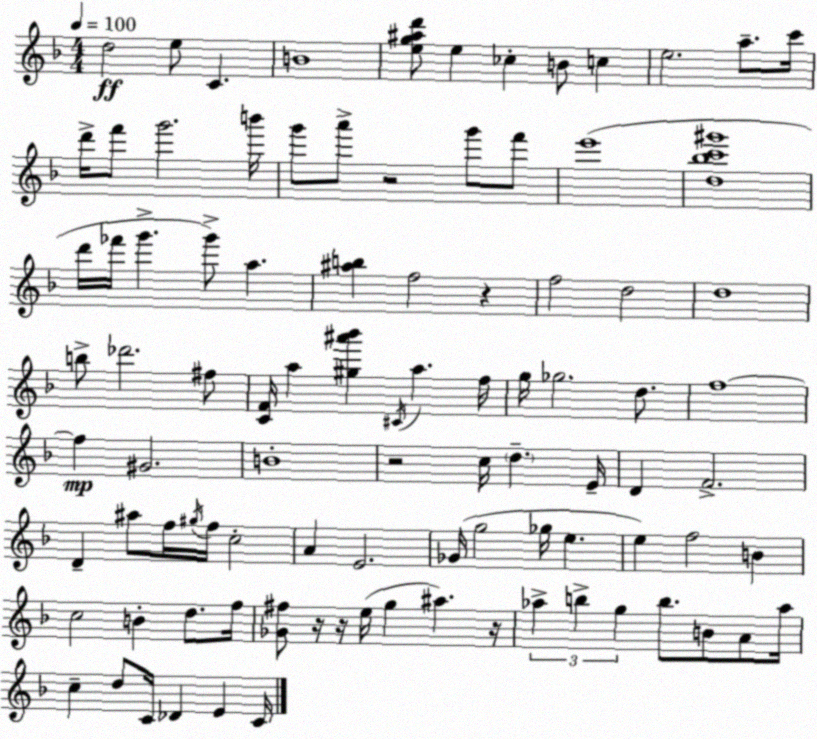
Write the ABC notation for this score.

X:1
T:
M:4/4
L:1/8
Q:1/4=100
K:F
!ff!d4 e C3 | =B8 | [eg^ad'] e2 ._c2 =B =c2 | e6 !tenuto!a3/2 c'/2 |
!accent!d'/2 f' g'6 =b'/2 | g' !accent!a' z4 g' f' | (e'8 | [dbc'^g']8 |
d'/2 _f'/2 !accent!g'3 !accent!g') a3 | [^a=b]2 f4 z2 | f4 d4 | d8 |
!accent!=b _d'6 ^f | [CF]/2 a2 [^g^a'b']2 {/^C/2} =a3 f/2 | g/2 _g6 d3/2 | f8- |
!mp!f2 ^G6 | .=B8 | z4 c/2 !tenuto!d3 !tenuto!E/2 | D2 !accent!F6 |
!tenuto!D2 ^a f/2 {/^g/2} f/2 .c4 | A2 E6 | (_G/2 =g4 _g/2 e3 | e2) f4 =B2 |
c4 .=B2 d3/2 f/2 | [_G^f] z/2 z/2 (e/2 =g2 ^a3) z/2 | (3!accent!_a2 !accent!=b2 g2 =b3/2 =B =A _a/2 | !tenuto!c2 d C/2 _D2 E2 C/2 |]